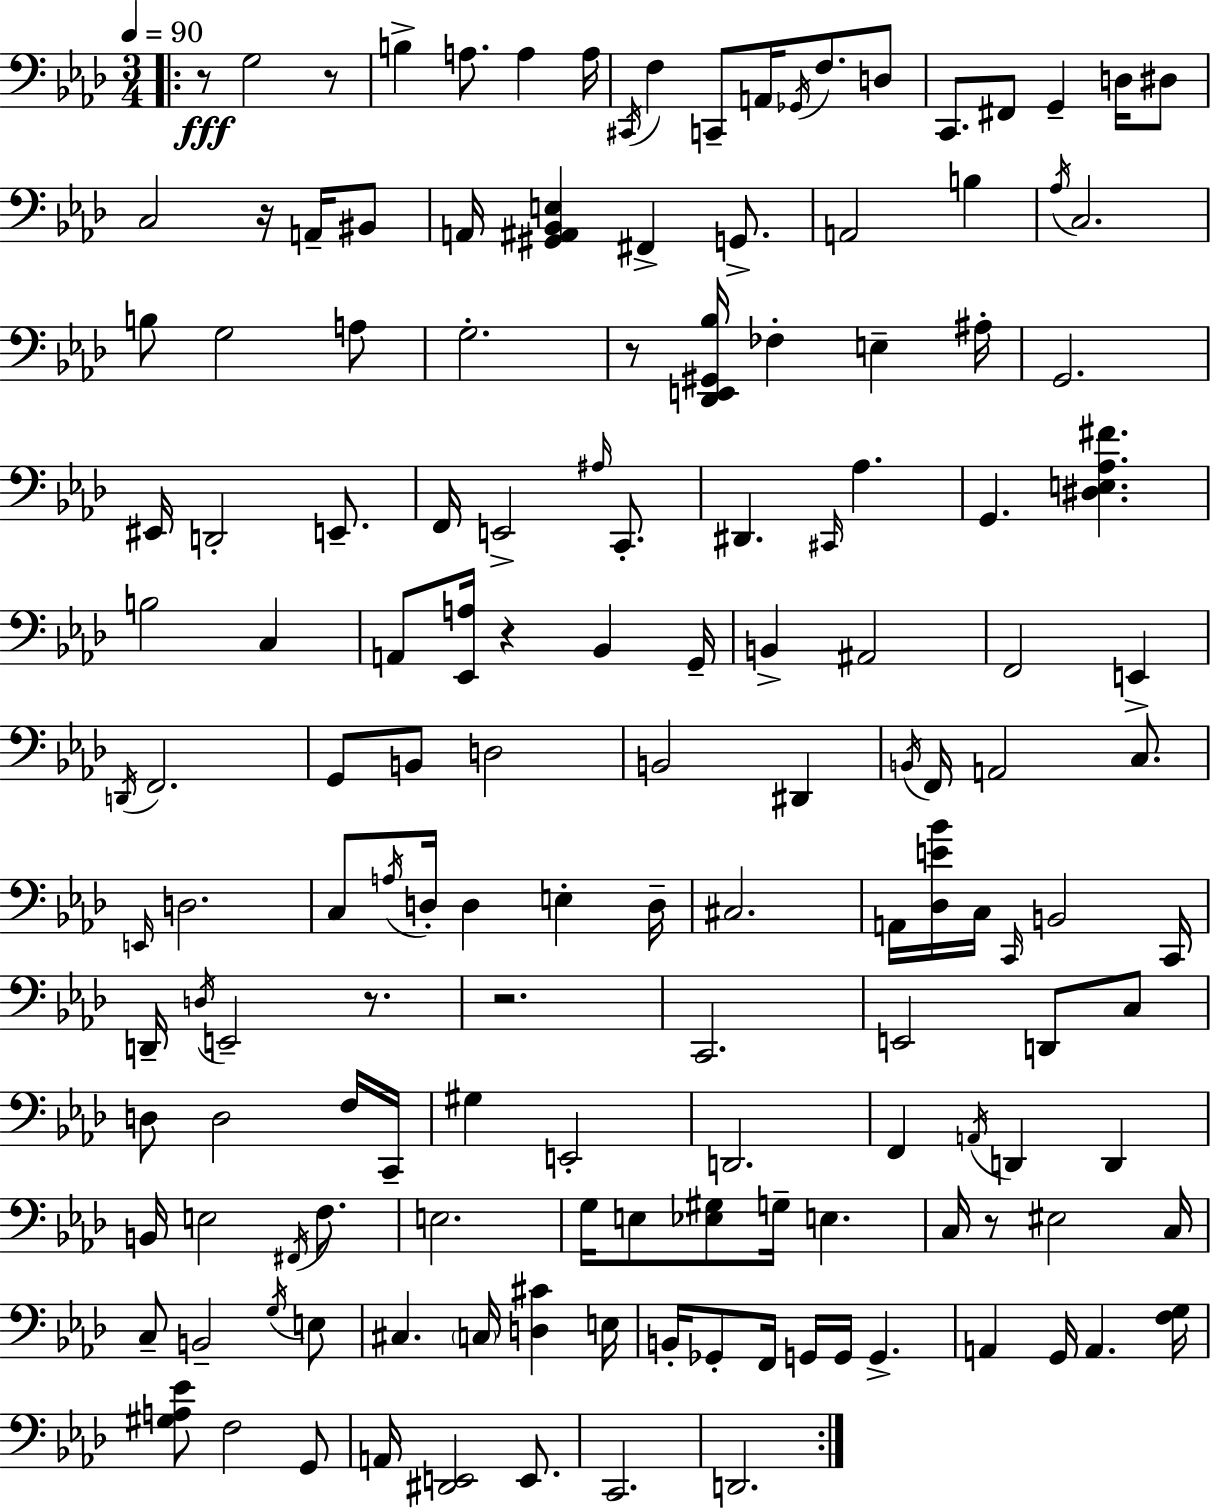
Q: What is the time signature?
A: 3/4